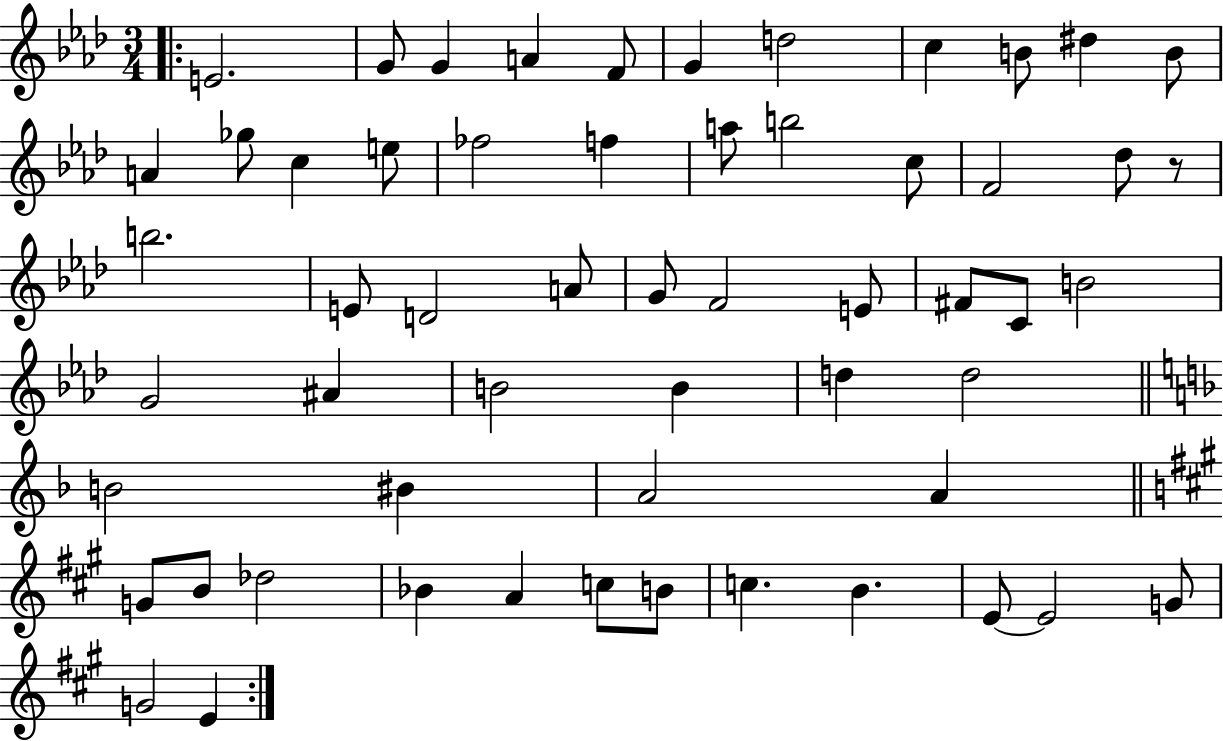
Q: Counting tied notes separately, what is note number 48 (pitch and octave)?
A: C5